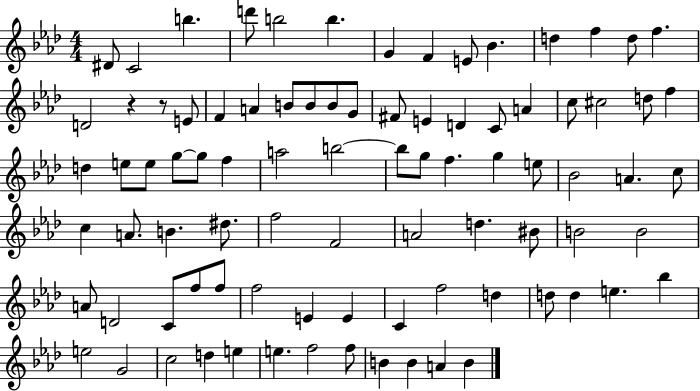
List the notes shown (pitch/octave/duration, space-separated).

D#4/e C4/h B5/q. D6/e B5/h B5/q. G4/q F4/q E4/e Bb4/q. D5/q F5/q D5/e F5/q. D4/h R/q R/e E4/e F4/q A4/q B4/e B4/e B4/e G4/e F#4/e E4/q D4/q C4/e A4/q C5/e C#5/h D5/e F5/q D5/q E5/e E5/e G5/e G5/e F5/q A5/h B5/h B5/e G5/e F5/q. G5/q E5/e Bb4/h A4/q. C5/e C5/q A4/e. B4/q. D#5/e. F5/h F4/h A4/h D5/q. B#4/e B4/h B4/h A4/e D4/h C4/e F5/e F5/e F5/h E4/q E4/q C4/q F5/h D5/q D5/e D5/q E5/q. Bb5/q E5/h G4/h C5/h D5/q E5/q E5/q. F5/h F5/e B4/q B4/q A4/q B4/q